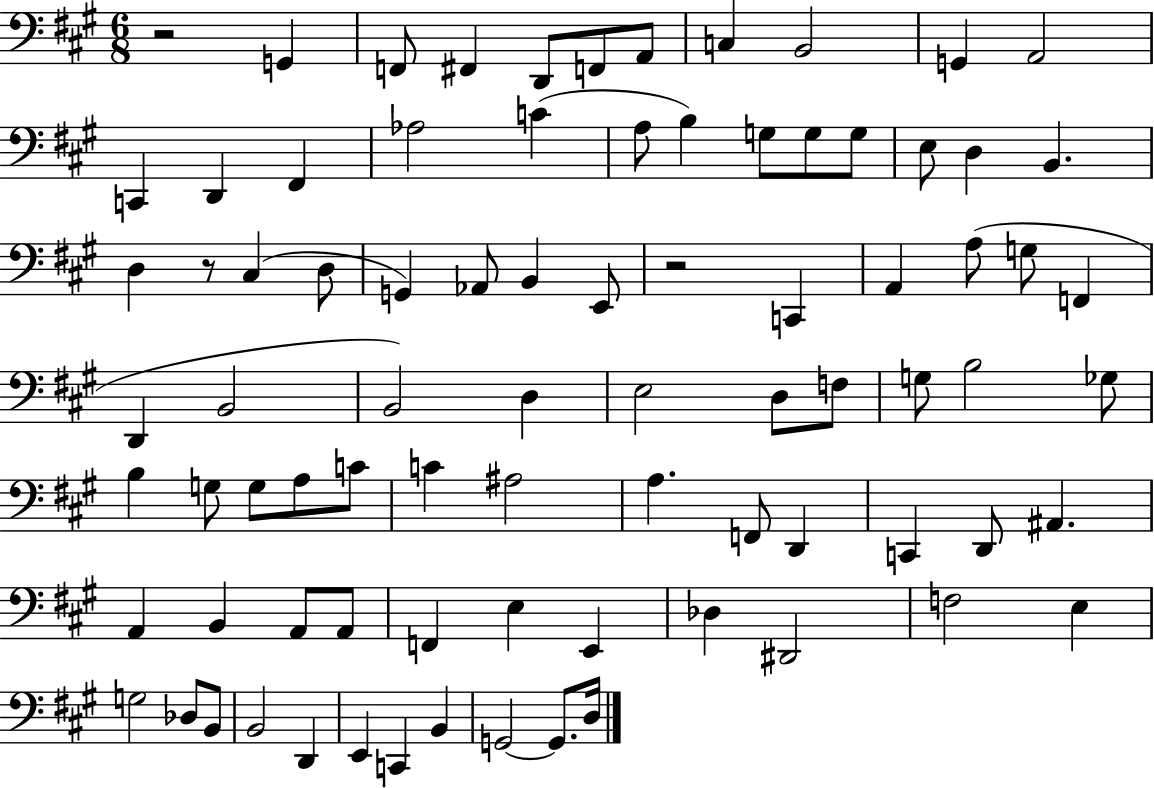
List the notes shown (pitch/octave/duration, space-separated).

R/h G2/q F2/e F#2/q D2/e F2/e A2/e C3/q B2/h G2/q A2/h C2/q D2/q F#2/q Ab3/h C4/q A3/e B3/q G3/e G3/e G3/e E3/e D3/q B2/q. D3/q R/e C#3/q D3/e G2/q Ab2/e B2/q E2/e R/h C2/q A2/q A3/e G3/e F2/q D2/q B2/h B2/h D3/q E3/h D3/e F3/e G3/e B3/h Gb3/e B3/q G3/e G3/e A3/e C4/e C4/q A#3/h A3/q. F2/e D2/q C2/q D2/e A#2/q. A2/q B2/q A2/e A2/e F2/q E3/q E2/q Db3/q D#2/h F3/h E3/q G3/h Db3/e B2/e B2/h D2/q E2/q C2/q B2/q G2/h G2/e. D3/s